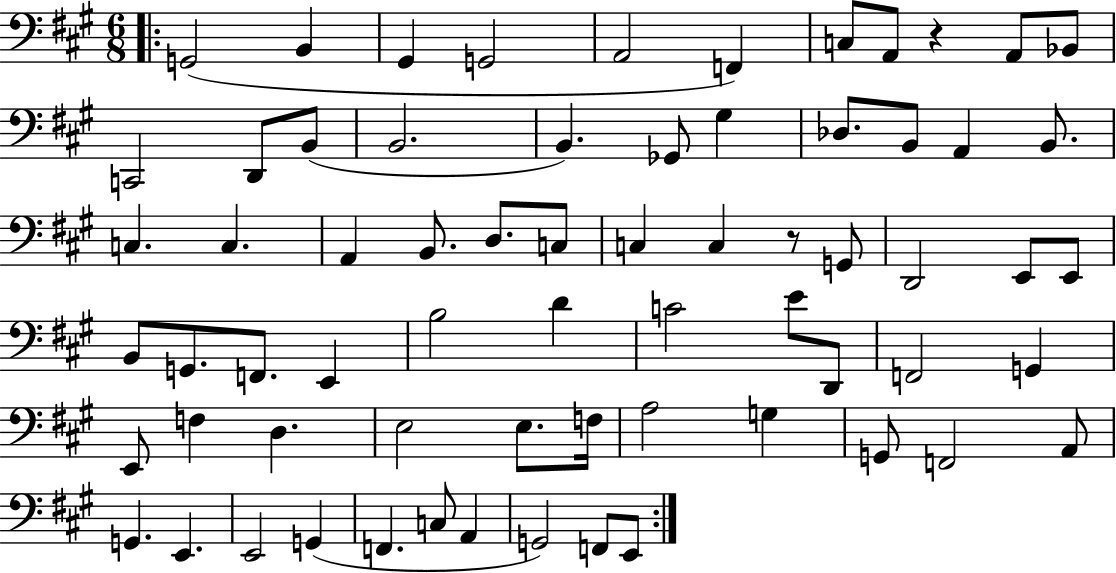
{
  \clef bass
  \numericTimeSignature
  \time 6/8
  \key a \major
  \repeat volta 2 { \bar ".|:" g,2( b,4 | gis,4 g,2 | a,2 f,4) | c8 a,8 r4 a,8 bes,8 | \break c,2 d,8 b,8( | b,2. | b,4.) ges,8 gis4 | des8. b,8 a,4 b,8. | \break c4. c4. | a,4 b,8. d8. c8 | c4 c4 r8 g,8 | d,2 e,8 e,8 | \break b,8 g,8. f,8. e,4 | b2 d'4 | c'2 e'8 d,8 | f,2 g,4 | \break e,8 f4 d4. | e2 e8. f16 | a2 g4 | g,8 f,2 a,8 | \break g,4. e,4. | e,2 g,4( | f,4. c8 a,4 | g,2) f,8 e,8 | \break }
}